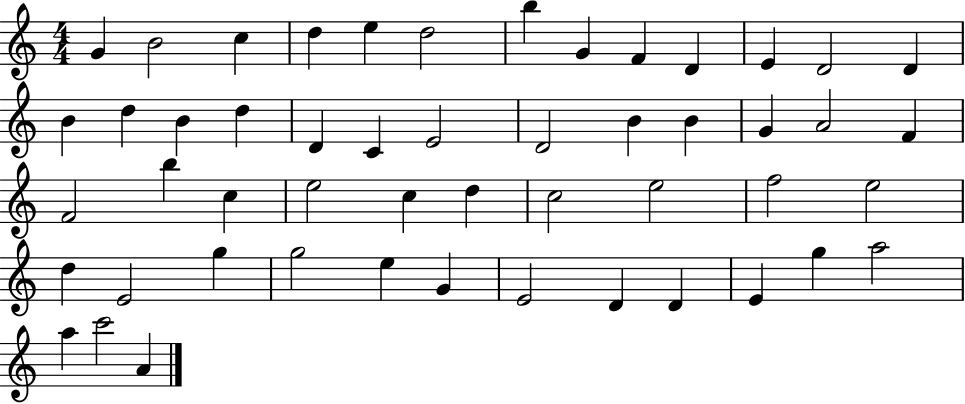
X:1
T:
M:4/4
L:1/8
K:C
G2 B4 c2 | d2 e2 d4 | b2 G2 F2 D2 | E2 D4 D2 |
B2 d2 B2 d2 | D2 C2 E4 | D4 B2 B2 | G2 A4 F2 |
F4 b2 c2 | e4 c2 d2 | c4 e4 | f4 e4 |
d2 E4 g2 | g4 e2 G2 | E4 D2 D2 | E2 g2 a4 |
a2 c'4 A2 |]